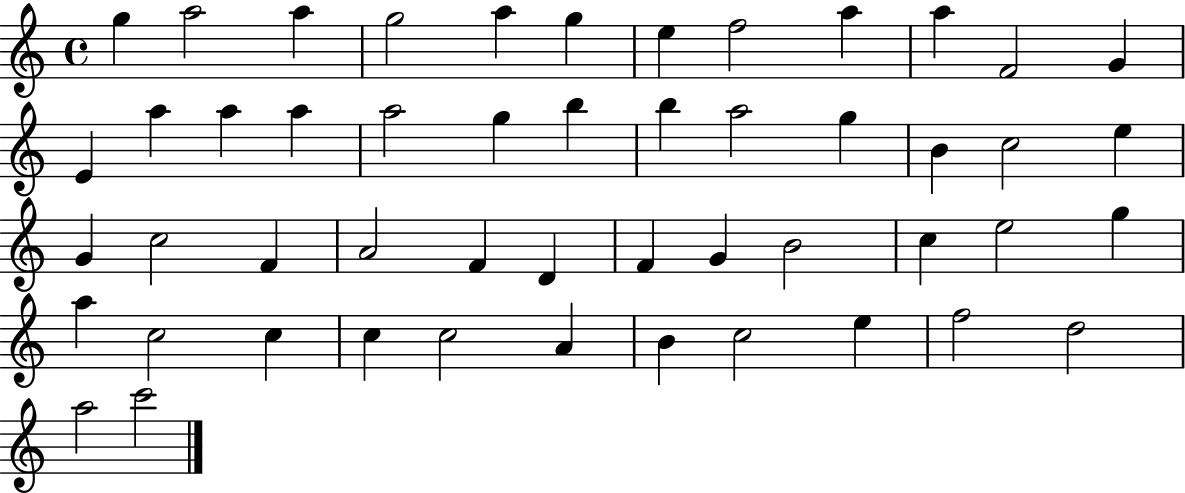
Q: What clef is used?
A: treble